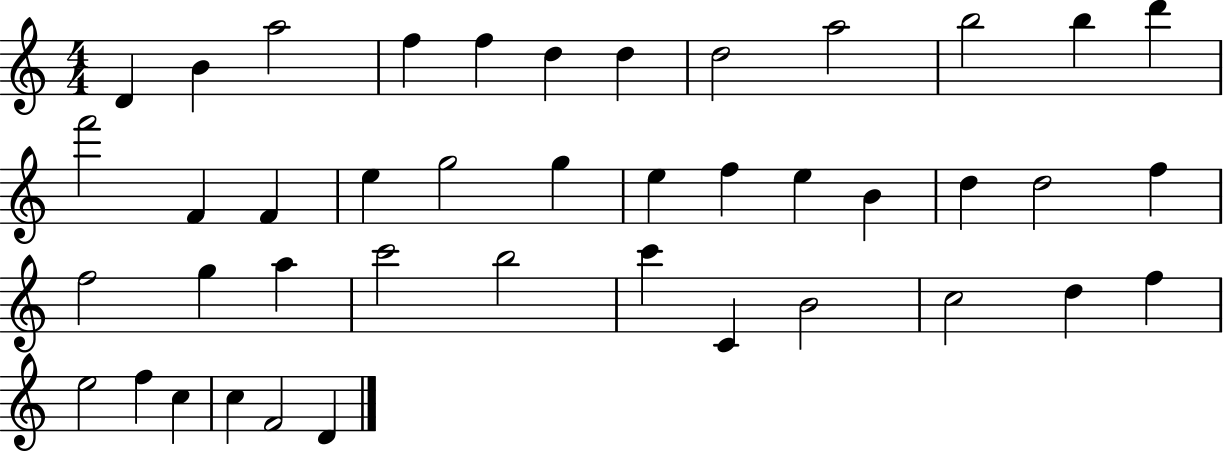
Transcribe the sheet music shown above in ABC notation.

X:1
T:
M:4/4
L:1/8
K:C
D2 B2 a4 | f2 f2 d2 d2 | d4 a4 | b4 b2 d'2 |
f'4 F2 F2 | e2 g4 g2 | e2 f2 e2 B2 | d2 d4 f2 |
f4 g2 a2 | c'4 b4 | c'2 C2 B4 | c4 d2 f2 |
e4 f2 c2 | c2 F4 D2 |]